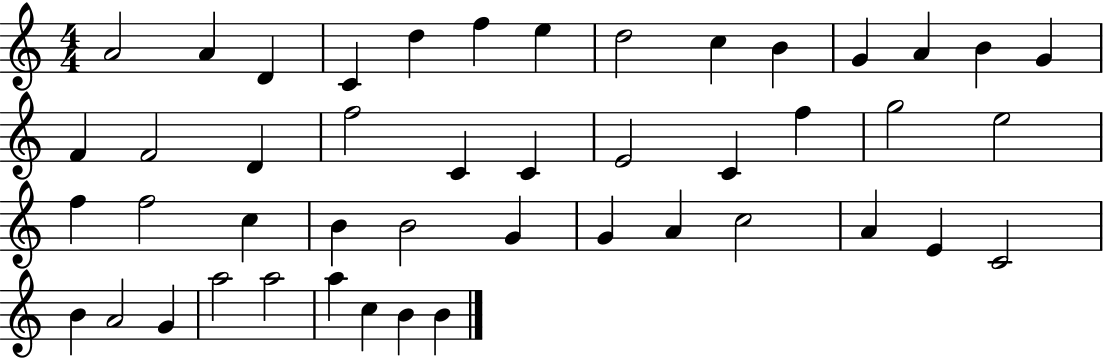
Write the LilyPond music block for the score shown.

{
  \clef treble
  \numericTimeSignature
  \time 4/4
  \key c \major
  a'2 a'4 d'4 | c'4 d''4 f''4 e''4 | d''2 c''4 b'4 | g'4 a'4 b'4 g'4 | \break f'4 f'2 d'4 | f''2 c'4 c'4 | e'2 c'4 f''4 | g''2 e''2 | \break f''4 f''2 c''4 | b'4 b'2 g'4 | g'4 a'4 c''2 | a'4 e'4 c'2 | \break b'4 a'2 g'4 | a''2 a''2 | a''4 c''4 b'4 b'4 | \bar "|."
}